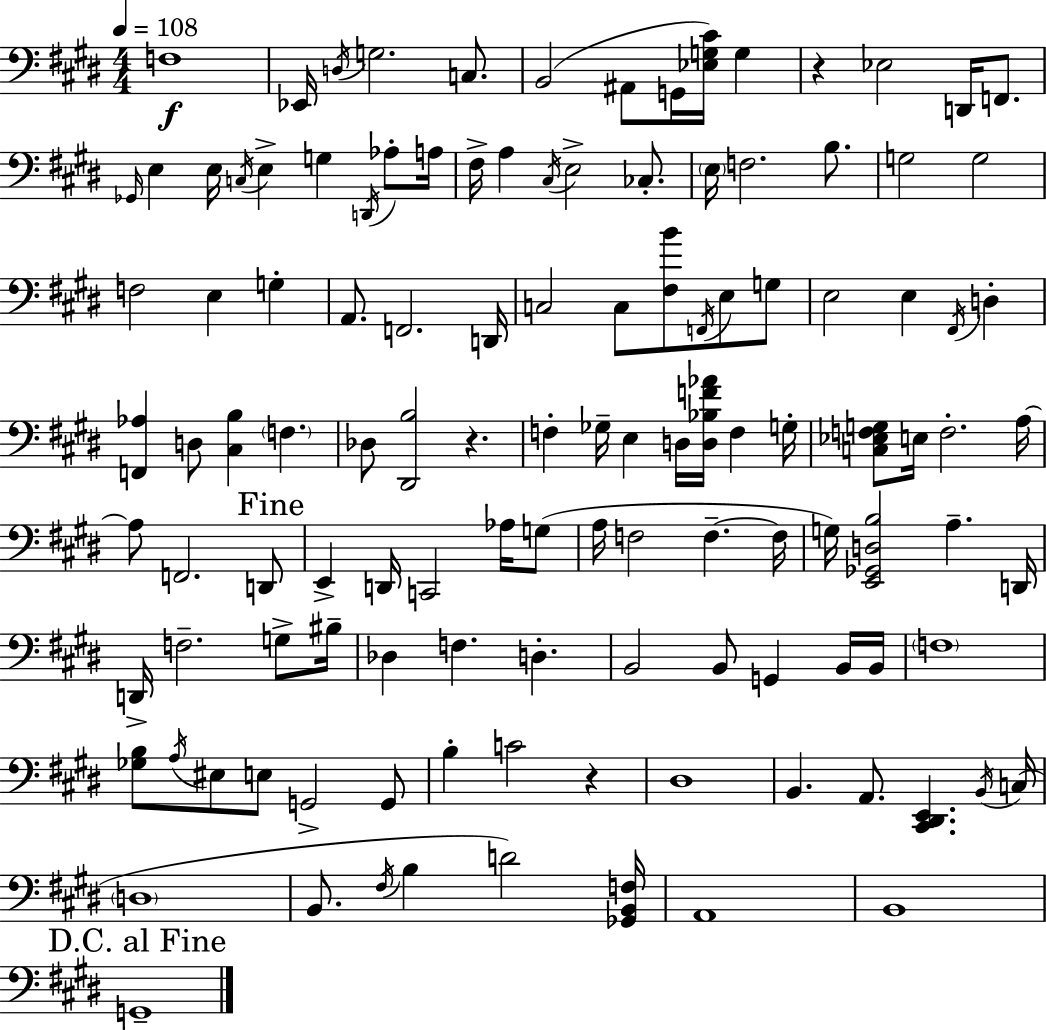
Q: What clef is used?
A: bass